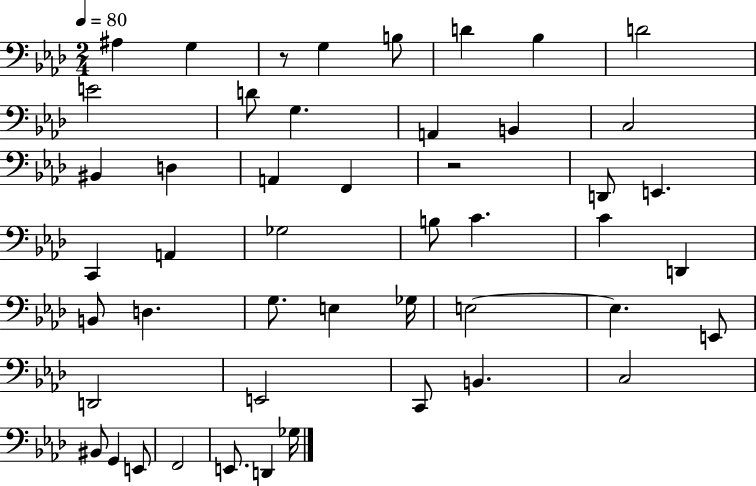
X:1
T:
M:2/4
L:1/8
Q:1/4=80
K:Ab clef=bass
^A,2 G,2 | z G,2 =B, | =D2 B,2 | =D4 |
=E4 | =D G,3 | =A,,2 =B,,2 | C,4 |
^B,,2 =D,2 | =A,,2 F,,2 | z4 | =D,, =E,,3 |
C,,2 =A,,2 | _G,4 | =B, C3 | C2 =D,,2 |
=B,, =D,3 | G,3/2 =E,2 _G,/2 | =E,4- | =E,3 =E,, |
=D,,4 | =E,,4 | C,, =B,,3 | C,4 |
^B,, G,,2 =E,, | F,,4 | =E,,3/2 =D,,2 _G,/2 |]